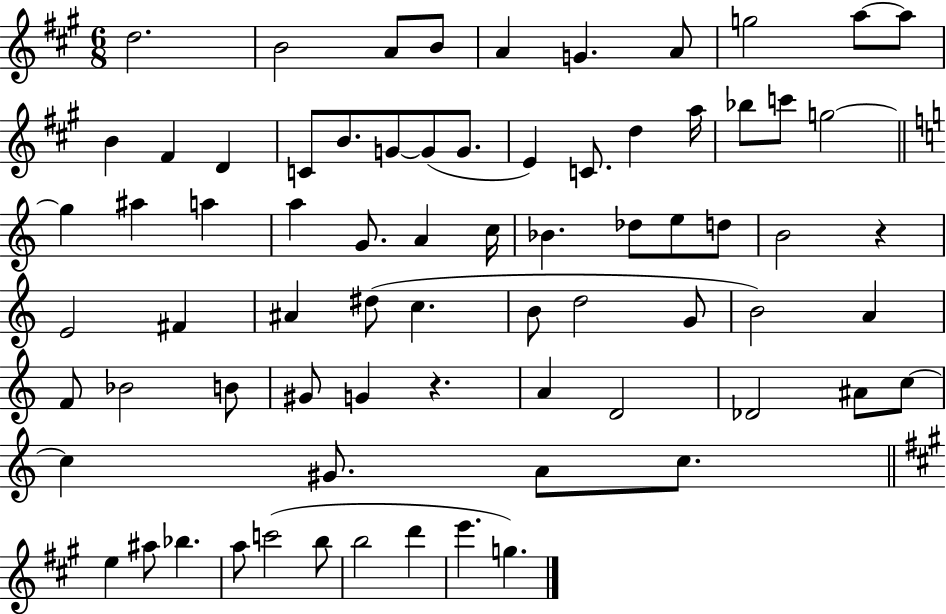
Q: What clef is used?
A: treble